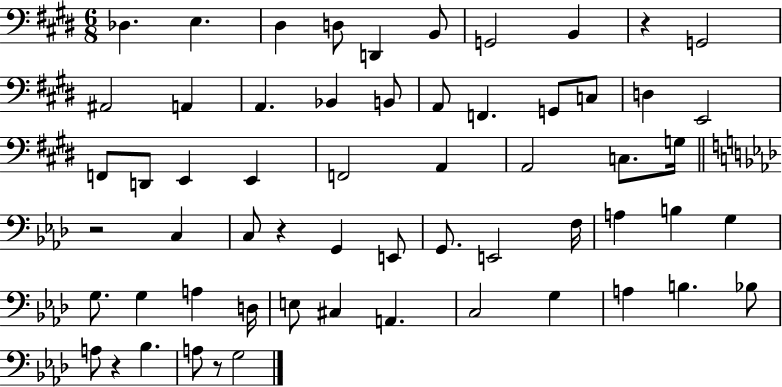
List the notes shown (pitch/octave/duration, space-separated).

Db3/q. E3/q. D#3/q D3/e D2/q B2/e G2/h B2/q R/q G2/h A#2/h A2/q A2/q. Bb2/q B2/e A2/e F2/q. G2/e C3/e D3/q E2/h F2/e D2/e E2/q E2/q F2/h A2/q A2/h C3/e. G3/s R/h C3/q C3/e R/q G2/q E2/e G2/e. E2/h F3/s A3/q B3/q G3/q G3/e. G3/q A3/q D3/s E3/e C#3/q A2/q. C3/h G3/q A3/q B3/q. Bb3/e A3/e R/q Bb3/q. A3/e R/e G3/h